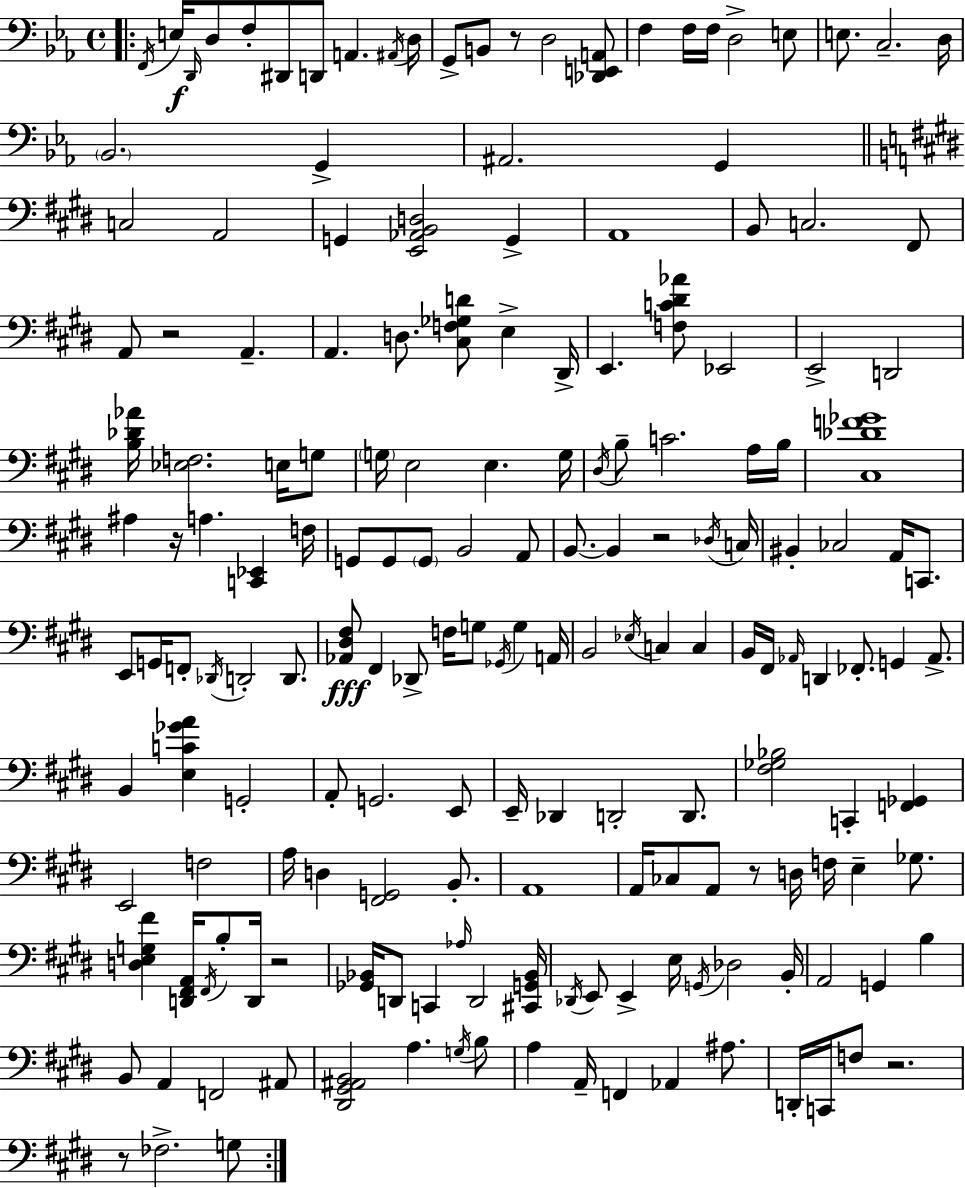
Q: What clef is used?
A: bass